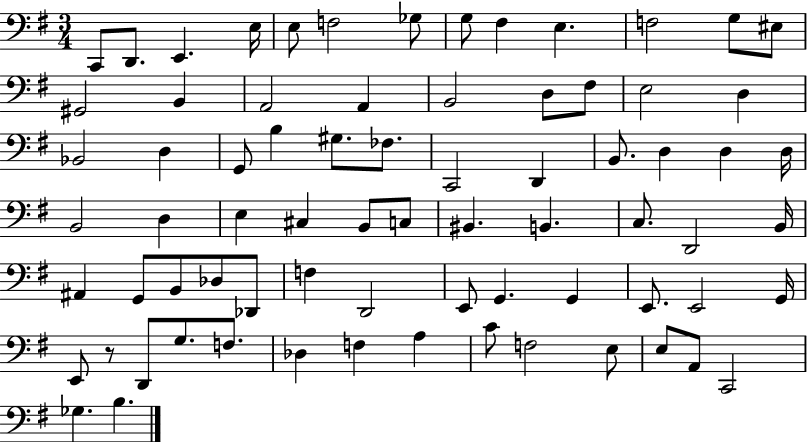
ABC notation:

X:1
T:
M:3/4
L:1/8
K:G clef=bass
C,, D,,3/2 E,,3 E,/2 | E, =F,4 _G, | G, F,2 E,3 | =F,4 G, ^E, |
^G,,4 B,,2 | A,,4 A,,2 | B,,4 D, F, | E,4 D,2 |
_B,,4 D,2 | G,, B,2 ^G,3/2 _F,3/2 | C,,4 D,,2 | B,,3/2 D,2 D,2 D,/2 |
B,,4 D,2 | E,2 ^C,2 B,, =C, | ^B,,3 =B,,3 | C,3/2 D,,4 B,,/2 |
^A,,2 G,, B,, _D, _D,, | =F,2 D,,4 | E,, G,,3 G,,2 | E,,3/2 E,,4 G,,/2 |
E,, z D,, G,3/2 =F,3/2 | _D,2 =F,2 A,2 | C =F,4 E, | E, A,, C,,4 |
_G,3 B,3 |]